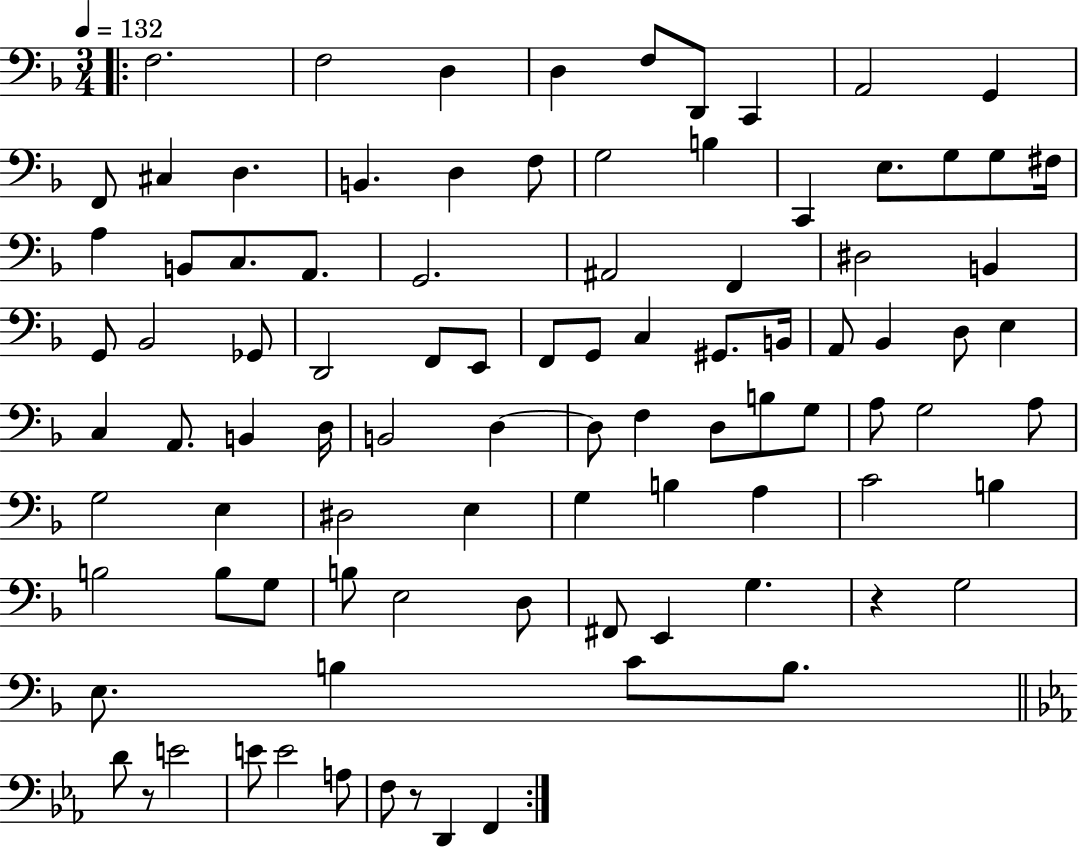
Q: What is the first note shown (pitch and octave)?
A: F3